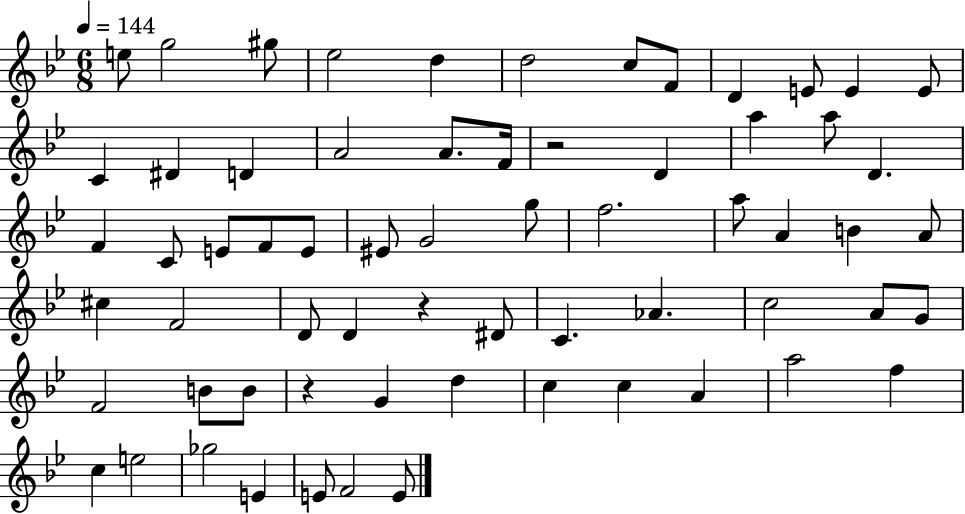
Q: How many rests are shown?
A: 3